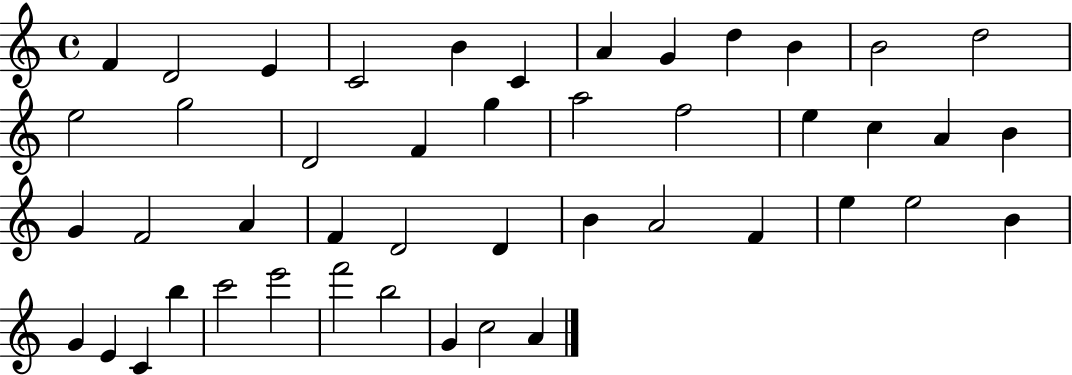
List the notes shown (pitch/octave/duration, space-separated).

F4/q D4/h E4/q C4/h B4/q C4/q A4/q G4/q D5/q B4/q B4/h D5/h E5/h G5/h D4/h F4/q G5/q A5/h F5/h E5/q C5/q A4/q B4/q G4/q F4/h A4/q F4/q D4/h D4/q B4/q A4/h F4/q E5/q E5/h B4/q G4/q E4/q C4/q B5/q C6/h E6/h F6/h B5/h G4/q C5/h A4/q